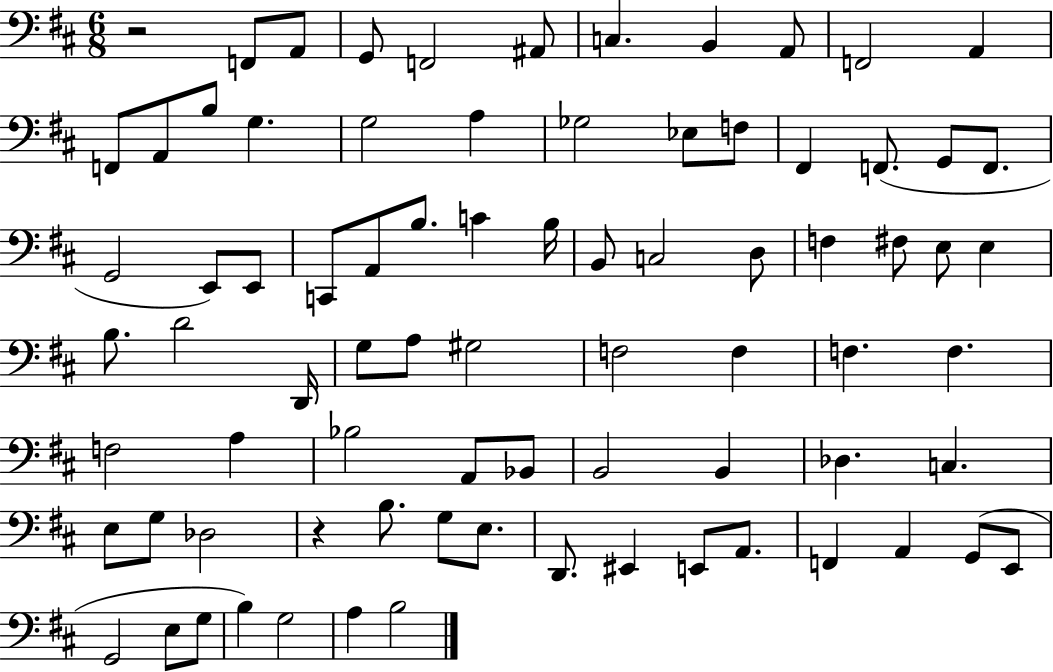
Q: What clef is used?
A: bass